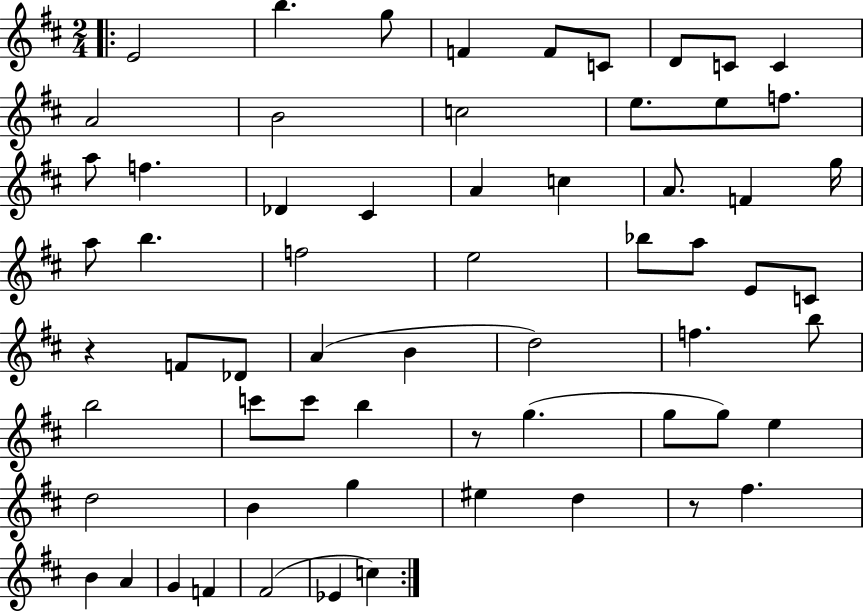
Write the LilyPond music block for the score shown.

{
  \clef treble
  \numericTimeSignature
  \time 2/4
  \key d \major
  \repeat volta 2 { \bar ".|:" e'2 | b''4. g''8 | f'4 f'8 c'8 | d'8 c'8 c'4 | \break a'2 | b'2 | c''2 | e''8. e''8 f''8. | \break a''8 f''4. | des'4 cis'4 | a'4 c''4 | a'8. f'4 g''16 | \break a''8 b''4. | f''2 | e''2 | bes''8 a''8 e'8 c'8 | \break r4 f'8 des'8 | a'4( b'4 | d''2) | f''4. b''8 | \break b''2 | c'''8 c'''8 b''4 | r8 g''4.( | g''8 g''8) e''4 | \break d''2 | b'4 g''4 | eis''4 d''4 | r8 fis''4. | \break b'4 a'4 | g'4 f'4 | fis'2( | ees'4 c''4) | \break }
}